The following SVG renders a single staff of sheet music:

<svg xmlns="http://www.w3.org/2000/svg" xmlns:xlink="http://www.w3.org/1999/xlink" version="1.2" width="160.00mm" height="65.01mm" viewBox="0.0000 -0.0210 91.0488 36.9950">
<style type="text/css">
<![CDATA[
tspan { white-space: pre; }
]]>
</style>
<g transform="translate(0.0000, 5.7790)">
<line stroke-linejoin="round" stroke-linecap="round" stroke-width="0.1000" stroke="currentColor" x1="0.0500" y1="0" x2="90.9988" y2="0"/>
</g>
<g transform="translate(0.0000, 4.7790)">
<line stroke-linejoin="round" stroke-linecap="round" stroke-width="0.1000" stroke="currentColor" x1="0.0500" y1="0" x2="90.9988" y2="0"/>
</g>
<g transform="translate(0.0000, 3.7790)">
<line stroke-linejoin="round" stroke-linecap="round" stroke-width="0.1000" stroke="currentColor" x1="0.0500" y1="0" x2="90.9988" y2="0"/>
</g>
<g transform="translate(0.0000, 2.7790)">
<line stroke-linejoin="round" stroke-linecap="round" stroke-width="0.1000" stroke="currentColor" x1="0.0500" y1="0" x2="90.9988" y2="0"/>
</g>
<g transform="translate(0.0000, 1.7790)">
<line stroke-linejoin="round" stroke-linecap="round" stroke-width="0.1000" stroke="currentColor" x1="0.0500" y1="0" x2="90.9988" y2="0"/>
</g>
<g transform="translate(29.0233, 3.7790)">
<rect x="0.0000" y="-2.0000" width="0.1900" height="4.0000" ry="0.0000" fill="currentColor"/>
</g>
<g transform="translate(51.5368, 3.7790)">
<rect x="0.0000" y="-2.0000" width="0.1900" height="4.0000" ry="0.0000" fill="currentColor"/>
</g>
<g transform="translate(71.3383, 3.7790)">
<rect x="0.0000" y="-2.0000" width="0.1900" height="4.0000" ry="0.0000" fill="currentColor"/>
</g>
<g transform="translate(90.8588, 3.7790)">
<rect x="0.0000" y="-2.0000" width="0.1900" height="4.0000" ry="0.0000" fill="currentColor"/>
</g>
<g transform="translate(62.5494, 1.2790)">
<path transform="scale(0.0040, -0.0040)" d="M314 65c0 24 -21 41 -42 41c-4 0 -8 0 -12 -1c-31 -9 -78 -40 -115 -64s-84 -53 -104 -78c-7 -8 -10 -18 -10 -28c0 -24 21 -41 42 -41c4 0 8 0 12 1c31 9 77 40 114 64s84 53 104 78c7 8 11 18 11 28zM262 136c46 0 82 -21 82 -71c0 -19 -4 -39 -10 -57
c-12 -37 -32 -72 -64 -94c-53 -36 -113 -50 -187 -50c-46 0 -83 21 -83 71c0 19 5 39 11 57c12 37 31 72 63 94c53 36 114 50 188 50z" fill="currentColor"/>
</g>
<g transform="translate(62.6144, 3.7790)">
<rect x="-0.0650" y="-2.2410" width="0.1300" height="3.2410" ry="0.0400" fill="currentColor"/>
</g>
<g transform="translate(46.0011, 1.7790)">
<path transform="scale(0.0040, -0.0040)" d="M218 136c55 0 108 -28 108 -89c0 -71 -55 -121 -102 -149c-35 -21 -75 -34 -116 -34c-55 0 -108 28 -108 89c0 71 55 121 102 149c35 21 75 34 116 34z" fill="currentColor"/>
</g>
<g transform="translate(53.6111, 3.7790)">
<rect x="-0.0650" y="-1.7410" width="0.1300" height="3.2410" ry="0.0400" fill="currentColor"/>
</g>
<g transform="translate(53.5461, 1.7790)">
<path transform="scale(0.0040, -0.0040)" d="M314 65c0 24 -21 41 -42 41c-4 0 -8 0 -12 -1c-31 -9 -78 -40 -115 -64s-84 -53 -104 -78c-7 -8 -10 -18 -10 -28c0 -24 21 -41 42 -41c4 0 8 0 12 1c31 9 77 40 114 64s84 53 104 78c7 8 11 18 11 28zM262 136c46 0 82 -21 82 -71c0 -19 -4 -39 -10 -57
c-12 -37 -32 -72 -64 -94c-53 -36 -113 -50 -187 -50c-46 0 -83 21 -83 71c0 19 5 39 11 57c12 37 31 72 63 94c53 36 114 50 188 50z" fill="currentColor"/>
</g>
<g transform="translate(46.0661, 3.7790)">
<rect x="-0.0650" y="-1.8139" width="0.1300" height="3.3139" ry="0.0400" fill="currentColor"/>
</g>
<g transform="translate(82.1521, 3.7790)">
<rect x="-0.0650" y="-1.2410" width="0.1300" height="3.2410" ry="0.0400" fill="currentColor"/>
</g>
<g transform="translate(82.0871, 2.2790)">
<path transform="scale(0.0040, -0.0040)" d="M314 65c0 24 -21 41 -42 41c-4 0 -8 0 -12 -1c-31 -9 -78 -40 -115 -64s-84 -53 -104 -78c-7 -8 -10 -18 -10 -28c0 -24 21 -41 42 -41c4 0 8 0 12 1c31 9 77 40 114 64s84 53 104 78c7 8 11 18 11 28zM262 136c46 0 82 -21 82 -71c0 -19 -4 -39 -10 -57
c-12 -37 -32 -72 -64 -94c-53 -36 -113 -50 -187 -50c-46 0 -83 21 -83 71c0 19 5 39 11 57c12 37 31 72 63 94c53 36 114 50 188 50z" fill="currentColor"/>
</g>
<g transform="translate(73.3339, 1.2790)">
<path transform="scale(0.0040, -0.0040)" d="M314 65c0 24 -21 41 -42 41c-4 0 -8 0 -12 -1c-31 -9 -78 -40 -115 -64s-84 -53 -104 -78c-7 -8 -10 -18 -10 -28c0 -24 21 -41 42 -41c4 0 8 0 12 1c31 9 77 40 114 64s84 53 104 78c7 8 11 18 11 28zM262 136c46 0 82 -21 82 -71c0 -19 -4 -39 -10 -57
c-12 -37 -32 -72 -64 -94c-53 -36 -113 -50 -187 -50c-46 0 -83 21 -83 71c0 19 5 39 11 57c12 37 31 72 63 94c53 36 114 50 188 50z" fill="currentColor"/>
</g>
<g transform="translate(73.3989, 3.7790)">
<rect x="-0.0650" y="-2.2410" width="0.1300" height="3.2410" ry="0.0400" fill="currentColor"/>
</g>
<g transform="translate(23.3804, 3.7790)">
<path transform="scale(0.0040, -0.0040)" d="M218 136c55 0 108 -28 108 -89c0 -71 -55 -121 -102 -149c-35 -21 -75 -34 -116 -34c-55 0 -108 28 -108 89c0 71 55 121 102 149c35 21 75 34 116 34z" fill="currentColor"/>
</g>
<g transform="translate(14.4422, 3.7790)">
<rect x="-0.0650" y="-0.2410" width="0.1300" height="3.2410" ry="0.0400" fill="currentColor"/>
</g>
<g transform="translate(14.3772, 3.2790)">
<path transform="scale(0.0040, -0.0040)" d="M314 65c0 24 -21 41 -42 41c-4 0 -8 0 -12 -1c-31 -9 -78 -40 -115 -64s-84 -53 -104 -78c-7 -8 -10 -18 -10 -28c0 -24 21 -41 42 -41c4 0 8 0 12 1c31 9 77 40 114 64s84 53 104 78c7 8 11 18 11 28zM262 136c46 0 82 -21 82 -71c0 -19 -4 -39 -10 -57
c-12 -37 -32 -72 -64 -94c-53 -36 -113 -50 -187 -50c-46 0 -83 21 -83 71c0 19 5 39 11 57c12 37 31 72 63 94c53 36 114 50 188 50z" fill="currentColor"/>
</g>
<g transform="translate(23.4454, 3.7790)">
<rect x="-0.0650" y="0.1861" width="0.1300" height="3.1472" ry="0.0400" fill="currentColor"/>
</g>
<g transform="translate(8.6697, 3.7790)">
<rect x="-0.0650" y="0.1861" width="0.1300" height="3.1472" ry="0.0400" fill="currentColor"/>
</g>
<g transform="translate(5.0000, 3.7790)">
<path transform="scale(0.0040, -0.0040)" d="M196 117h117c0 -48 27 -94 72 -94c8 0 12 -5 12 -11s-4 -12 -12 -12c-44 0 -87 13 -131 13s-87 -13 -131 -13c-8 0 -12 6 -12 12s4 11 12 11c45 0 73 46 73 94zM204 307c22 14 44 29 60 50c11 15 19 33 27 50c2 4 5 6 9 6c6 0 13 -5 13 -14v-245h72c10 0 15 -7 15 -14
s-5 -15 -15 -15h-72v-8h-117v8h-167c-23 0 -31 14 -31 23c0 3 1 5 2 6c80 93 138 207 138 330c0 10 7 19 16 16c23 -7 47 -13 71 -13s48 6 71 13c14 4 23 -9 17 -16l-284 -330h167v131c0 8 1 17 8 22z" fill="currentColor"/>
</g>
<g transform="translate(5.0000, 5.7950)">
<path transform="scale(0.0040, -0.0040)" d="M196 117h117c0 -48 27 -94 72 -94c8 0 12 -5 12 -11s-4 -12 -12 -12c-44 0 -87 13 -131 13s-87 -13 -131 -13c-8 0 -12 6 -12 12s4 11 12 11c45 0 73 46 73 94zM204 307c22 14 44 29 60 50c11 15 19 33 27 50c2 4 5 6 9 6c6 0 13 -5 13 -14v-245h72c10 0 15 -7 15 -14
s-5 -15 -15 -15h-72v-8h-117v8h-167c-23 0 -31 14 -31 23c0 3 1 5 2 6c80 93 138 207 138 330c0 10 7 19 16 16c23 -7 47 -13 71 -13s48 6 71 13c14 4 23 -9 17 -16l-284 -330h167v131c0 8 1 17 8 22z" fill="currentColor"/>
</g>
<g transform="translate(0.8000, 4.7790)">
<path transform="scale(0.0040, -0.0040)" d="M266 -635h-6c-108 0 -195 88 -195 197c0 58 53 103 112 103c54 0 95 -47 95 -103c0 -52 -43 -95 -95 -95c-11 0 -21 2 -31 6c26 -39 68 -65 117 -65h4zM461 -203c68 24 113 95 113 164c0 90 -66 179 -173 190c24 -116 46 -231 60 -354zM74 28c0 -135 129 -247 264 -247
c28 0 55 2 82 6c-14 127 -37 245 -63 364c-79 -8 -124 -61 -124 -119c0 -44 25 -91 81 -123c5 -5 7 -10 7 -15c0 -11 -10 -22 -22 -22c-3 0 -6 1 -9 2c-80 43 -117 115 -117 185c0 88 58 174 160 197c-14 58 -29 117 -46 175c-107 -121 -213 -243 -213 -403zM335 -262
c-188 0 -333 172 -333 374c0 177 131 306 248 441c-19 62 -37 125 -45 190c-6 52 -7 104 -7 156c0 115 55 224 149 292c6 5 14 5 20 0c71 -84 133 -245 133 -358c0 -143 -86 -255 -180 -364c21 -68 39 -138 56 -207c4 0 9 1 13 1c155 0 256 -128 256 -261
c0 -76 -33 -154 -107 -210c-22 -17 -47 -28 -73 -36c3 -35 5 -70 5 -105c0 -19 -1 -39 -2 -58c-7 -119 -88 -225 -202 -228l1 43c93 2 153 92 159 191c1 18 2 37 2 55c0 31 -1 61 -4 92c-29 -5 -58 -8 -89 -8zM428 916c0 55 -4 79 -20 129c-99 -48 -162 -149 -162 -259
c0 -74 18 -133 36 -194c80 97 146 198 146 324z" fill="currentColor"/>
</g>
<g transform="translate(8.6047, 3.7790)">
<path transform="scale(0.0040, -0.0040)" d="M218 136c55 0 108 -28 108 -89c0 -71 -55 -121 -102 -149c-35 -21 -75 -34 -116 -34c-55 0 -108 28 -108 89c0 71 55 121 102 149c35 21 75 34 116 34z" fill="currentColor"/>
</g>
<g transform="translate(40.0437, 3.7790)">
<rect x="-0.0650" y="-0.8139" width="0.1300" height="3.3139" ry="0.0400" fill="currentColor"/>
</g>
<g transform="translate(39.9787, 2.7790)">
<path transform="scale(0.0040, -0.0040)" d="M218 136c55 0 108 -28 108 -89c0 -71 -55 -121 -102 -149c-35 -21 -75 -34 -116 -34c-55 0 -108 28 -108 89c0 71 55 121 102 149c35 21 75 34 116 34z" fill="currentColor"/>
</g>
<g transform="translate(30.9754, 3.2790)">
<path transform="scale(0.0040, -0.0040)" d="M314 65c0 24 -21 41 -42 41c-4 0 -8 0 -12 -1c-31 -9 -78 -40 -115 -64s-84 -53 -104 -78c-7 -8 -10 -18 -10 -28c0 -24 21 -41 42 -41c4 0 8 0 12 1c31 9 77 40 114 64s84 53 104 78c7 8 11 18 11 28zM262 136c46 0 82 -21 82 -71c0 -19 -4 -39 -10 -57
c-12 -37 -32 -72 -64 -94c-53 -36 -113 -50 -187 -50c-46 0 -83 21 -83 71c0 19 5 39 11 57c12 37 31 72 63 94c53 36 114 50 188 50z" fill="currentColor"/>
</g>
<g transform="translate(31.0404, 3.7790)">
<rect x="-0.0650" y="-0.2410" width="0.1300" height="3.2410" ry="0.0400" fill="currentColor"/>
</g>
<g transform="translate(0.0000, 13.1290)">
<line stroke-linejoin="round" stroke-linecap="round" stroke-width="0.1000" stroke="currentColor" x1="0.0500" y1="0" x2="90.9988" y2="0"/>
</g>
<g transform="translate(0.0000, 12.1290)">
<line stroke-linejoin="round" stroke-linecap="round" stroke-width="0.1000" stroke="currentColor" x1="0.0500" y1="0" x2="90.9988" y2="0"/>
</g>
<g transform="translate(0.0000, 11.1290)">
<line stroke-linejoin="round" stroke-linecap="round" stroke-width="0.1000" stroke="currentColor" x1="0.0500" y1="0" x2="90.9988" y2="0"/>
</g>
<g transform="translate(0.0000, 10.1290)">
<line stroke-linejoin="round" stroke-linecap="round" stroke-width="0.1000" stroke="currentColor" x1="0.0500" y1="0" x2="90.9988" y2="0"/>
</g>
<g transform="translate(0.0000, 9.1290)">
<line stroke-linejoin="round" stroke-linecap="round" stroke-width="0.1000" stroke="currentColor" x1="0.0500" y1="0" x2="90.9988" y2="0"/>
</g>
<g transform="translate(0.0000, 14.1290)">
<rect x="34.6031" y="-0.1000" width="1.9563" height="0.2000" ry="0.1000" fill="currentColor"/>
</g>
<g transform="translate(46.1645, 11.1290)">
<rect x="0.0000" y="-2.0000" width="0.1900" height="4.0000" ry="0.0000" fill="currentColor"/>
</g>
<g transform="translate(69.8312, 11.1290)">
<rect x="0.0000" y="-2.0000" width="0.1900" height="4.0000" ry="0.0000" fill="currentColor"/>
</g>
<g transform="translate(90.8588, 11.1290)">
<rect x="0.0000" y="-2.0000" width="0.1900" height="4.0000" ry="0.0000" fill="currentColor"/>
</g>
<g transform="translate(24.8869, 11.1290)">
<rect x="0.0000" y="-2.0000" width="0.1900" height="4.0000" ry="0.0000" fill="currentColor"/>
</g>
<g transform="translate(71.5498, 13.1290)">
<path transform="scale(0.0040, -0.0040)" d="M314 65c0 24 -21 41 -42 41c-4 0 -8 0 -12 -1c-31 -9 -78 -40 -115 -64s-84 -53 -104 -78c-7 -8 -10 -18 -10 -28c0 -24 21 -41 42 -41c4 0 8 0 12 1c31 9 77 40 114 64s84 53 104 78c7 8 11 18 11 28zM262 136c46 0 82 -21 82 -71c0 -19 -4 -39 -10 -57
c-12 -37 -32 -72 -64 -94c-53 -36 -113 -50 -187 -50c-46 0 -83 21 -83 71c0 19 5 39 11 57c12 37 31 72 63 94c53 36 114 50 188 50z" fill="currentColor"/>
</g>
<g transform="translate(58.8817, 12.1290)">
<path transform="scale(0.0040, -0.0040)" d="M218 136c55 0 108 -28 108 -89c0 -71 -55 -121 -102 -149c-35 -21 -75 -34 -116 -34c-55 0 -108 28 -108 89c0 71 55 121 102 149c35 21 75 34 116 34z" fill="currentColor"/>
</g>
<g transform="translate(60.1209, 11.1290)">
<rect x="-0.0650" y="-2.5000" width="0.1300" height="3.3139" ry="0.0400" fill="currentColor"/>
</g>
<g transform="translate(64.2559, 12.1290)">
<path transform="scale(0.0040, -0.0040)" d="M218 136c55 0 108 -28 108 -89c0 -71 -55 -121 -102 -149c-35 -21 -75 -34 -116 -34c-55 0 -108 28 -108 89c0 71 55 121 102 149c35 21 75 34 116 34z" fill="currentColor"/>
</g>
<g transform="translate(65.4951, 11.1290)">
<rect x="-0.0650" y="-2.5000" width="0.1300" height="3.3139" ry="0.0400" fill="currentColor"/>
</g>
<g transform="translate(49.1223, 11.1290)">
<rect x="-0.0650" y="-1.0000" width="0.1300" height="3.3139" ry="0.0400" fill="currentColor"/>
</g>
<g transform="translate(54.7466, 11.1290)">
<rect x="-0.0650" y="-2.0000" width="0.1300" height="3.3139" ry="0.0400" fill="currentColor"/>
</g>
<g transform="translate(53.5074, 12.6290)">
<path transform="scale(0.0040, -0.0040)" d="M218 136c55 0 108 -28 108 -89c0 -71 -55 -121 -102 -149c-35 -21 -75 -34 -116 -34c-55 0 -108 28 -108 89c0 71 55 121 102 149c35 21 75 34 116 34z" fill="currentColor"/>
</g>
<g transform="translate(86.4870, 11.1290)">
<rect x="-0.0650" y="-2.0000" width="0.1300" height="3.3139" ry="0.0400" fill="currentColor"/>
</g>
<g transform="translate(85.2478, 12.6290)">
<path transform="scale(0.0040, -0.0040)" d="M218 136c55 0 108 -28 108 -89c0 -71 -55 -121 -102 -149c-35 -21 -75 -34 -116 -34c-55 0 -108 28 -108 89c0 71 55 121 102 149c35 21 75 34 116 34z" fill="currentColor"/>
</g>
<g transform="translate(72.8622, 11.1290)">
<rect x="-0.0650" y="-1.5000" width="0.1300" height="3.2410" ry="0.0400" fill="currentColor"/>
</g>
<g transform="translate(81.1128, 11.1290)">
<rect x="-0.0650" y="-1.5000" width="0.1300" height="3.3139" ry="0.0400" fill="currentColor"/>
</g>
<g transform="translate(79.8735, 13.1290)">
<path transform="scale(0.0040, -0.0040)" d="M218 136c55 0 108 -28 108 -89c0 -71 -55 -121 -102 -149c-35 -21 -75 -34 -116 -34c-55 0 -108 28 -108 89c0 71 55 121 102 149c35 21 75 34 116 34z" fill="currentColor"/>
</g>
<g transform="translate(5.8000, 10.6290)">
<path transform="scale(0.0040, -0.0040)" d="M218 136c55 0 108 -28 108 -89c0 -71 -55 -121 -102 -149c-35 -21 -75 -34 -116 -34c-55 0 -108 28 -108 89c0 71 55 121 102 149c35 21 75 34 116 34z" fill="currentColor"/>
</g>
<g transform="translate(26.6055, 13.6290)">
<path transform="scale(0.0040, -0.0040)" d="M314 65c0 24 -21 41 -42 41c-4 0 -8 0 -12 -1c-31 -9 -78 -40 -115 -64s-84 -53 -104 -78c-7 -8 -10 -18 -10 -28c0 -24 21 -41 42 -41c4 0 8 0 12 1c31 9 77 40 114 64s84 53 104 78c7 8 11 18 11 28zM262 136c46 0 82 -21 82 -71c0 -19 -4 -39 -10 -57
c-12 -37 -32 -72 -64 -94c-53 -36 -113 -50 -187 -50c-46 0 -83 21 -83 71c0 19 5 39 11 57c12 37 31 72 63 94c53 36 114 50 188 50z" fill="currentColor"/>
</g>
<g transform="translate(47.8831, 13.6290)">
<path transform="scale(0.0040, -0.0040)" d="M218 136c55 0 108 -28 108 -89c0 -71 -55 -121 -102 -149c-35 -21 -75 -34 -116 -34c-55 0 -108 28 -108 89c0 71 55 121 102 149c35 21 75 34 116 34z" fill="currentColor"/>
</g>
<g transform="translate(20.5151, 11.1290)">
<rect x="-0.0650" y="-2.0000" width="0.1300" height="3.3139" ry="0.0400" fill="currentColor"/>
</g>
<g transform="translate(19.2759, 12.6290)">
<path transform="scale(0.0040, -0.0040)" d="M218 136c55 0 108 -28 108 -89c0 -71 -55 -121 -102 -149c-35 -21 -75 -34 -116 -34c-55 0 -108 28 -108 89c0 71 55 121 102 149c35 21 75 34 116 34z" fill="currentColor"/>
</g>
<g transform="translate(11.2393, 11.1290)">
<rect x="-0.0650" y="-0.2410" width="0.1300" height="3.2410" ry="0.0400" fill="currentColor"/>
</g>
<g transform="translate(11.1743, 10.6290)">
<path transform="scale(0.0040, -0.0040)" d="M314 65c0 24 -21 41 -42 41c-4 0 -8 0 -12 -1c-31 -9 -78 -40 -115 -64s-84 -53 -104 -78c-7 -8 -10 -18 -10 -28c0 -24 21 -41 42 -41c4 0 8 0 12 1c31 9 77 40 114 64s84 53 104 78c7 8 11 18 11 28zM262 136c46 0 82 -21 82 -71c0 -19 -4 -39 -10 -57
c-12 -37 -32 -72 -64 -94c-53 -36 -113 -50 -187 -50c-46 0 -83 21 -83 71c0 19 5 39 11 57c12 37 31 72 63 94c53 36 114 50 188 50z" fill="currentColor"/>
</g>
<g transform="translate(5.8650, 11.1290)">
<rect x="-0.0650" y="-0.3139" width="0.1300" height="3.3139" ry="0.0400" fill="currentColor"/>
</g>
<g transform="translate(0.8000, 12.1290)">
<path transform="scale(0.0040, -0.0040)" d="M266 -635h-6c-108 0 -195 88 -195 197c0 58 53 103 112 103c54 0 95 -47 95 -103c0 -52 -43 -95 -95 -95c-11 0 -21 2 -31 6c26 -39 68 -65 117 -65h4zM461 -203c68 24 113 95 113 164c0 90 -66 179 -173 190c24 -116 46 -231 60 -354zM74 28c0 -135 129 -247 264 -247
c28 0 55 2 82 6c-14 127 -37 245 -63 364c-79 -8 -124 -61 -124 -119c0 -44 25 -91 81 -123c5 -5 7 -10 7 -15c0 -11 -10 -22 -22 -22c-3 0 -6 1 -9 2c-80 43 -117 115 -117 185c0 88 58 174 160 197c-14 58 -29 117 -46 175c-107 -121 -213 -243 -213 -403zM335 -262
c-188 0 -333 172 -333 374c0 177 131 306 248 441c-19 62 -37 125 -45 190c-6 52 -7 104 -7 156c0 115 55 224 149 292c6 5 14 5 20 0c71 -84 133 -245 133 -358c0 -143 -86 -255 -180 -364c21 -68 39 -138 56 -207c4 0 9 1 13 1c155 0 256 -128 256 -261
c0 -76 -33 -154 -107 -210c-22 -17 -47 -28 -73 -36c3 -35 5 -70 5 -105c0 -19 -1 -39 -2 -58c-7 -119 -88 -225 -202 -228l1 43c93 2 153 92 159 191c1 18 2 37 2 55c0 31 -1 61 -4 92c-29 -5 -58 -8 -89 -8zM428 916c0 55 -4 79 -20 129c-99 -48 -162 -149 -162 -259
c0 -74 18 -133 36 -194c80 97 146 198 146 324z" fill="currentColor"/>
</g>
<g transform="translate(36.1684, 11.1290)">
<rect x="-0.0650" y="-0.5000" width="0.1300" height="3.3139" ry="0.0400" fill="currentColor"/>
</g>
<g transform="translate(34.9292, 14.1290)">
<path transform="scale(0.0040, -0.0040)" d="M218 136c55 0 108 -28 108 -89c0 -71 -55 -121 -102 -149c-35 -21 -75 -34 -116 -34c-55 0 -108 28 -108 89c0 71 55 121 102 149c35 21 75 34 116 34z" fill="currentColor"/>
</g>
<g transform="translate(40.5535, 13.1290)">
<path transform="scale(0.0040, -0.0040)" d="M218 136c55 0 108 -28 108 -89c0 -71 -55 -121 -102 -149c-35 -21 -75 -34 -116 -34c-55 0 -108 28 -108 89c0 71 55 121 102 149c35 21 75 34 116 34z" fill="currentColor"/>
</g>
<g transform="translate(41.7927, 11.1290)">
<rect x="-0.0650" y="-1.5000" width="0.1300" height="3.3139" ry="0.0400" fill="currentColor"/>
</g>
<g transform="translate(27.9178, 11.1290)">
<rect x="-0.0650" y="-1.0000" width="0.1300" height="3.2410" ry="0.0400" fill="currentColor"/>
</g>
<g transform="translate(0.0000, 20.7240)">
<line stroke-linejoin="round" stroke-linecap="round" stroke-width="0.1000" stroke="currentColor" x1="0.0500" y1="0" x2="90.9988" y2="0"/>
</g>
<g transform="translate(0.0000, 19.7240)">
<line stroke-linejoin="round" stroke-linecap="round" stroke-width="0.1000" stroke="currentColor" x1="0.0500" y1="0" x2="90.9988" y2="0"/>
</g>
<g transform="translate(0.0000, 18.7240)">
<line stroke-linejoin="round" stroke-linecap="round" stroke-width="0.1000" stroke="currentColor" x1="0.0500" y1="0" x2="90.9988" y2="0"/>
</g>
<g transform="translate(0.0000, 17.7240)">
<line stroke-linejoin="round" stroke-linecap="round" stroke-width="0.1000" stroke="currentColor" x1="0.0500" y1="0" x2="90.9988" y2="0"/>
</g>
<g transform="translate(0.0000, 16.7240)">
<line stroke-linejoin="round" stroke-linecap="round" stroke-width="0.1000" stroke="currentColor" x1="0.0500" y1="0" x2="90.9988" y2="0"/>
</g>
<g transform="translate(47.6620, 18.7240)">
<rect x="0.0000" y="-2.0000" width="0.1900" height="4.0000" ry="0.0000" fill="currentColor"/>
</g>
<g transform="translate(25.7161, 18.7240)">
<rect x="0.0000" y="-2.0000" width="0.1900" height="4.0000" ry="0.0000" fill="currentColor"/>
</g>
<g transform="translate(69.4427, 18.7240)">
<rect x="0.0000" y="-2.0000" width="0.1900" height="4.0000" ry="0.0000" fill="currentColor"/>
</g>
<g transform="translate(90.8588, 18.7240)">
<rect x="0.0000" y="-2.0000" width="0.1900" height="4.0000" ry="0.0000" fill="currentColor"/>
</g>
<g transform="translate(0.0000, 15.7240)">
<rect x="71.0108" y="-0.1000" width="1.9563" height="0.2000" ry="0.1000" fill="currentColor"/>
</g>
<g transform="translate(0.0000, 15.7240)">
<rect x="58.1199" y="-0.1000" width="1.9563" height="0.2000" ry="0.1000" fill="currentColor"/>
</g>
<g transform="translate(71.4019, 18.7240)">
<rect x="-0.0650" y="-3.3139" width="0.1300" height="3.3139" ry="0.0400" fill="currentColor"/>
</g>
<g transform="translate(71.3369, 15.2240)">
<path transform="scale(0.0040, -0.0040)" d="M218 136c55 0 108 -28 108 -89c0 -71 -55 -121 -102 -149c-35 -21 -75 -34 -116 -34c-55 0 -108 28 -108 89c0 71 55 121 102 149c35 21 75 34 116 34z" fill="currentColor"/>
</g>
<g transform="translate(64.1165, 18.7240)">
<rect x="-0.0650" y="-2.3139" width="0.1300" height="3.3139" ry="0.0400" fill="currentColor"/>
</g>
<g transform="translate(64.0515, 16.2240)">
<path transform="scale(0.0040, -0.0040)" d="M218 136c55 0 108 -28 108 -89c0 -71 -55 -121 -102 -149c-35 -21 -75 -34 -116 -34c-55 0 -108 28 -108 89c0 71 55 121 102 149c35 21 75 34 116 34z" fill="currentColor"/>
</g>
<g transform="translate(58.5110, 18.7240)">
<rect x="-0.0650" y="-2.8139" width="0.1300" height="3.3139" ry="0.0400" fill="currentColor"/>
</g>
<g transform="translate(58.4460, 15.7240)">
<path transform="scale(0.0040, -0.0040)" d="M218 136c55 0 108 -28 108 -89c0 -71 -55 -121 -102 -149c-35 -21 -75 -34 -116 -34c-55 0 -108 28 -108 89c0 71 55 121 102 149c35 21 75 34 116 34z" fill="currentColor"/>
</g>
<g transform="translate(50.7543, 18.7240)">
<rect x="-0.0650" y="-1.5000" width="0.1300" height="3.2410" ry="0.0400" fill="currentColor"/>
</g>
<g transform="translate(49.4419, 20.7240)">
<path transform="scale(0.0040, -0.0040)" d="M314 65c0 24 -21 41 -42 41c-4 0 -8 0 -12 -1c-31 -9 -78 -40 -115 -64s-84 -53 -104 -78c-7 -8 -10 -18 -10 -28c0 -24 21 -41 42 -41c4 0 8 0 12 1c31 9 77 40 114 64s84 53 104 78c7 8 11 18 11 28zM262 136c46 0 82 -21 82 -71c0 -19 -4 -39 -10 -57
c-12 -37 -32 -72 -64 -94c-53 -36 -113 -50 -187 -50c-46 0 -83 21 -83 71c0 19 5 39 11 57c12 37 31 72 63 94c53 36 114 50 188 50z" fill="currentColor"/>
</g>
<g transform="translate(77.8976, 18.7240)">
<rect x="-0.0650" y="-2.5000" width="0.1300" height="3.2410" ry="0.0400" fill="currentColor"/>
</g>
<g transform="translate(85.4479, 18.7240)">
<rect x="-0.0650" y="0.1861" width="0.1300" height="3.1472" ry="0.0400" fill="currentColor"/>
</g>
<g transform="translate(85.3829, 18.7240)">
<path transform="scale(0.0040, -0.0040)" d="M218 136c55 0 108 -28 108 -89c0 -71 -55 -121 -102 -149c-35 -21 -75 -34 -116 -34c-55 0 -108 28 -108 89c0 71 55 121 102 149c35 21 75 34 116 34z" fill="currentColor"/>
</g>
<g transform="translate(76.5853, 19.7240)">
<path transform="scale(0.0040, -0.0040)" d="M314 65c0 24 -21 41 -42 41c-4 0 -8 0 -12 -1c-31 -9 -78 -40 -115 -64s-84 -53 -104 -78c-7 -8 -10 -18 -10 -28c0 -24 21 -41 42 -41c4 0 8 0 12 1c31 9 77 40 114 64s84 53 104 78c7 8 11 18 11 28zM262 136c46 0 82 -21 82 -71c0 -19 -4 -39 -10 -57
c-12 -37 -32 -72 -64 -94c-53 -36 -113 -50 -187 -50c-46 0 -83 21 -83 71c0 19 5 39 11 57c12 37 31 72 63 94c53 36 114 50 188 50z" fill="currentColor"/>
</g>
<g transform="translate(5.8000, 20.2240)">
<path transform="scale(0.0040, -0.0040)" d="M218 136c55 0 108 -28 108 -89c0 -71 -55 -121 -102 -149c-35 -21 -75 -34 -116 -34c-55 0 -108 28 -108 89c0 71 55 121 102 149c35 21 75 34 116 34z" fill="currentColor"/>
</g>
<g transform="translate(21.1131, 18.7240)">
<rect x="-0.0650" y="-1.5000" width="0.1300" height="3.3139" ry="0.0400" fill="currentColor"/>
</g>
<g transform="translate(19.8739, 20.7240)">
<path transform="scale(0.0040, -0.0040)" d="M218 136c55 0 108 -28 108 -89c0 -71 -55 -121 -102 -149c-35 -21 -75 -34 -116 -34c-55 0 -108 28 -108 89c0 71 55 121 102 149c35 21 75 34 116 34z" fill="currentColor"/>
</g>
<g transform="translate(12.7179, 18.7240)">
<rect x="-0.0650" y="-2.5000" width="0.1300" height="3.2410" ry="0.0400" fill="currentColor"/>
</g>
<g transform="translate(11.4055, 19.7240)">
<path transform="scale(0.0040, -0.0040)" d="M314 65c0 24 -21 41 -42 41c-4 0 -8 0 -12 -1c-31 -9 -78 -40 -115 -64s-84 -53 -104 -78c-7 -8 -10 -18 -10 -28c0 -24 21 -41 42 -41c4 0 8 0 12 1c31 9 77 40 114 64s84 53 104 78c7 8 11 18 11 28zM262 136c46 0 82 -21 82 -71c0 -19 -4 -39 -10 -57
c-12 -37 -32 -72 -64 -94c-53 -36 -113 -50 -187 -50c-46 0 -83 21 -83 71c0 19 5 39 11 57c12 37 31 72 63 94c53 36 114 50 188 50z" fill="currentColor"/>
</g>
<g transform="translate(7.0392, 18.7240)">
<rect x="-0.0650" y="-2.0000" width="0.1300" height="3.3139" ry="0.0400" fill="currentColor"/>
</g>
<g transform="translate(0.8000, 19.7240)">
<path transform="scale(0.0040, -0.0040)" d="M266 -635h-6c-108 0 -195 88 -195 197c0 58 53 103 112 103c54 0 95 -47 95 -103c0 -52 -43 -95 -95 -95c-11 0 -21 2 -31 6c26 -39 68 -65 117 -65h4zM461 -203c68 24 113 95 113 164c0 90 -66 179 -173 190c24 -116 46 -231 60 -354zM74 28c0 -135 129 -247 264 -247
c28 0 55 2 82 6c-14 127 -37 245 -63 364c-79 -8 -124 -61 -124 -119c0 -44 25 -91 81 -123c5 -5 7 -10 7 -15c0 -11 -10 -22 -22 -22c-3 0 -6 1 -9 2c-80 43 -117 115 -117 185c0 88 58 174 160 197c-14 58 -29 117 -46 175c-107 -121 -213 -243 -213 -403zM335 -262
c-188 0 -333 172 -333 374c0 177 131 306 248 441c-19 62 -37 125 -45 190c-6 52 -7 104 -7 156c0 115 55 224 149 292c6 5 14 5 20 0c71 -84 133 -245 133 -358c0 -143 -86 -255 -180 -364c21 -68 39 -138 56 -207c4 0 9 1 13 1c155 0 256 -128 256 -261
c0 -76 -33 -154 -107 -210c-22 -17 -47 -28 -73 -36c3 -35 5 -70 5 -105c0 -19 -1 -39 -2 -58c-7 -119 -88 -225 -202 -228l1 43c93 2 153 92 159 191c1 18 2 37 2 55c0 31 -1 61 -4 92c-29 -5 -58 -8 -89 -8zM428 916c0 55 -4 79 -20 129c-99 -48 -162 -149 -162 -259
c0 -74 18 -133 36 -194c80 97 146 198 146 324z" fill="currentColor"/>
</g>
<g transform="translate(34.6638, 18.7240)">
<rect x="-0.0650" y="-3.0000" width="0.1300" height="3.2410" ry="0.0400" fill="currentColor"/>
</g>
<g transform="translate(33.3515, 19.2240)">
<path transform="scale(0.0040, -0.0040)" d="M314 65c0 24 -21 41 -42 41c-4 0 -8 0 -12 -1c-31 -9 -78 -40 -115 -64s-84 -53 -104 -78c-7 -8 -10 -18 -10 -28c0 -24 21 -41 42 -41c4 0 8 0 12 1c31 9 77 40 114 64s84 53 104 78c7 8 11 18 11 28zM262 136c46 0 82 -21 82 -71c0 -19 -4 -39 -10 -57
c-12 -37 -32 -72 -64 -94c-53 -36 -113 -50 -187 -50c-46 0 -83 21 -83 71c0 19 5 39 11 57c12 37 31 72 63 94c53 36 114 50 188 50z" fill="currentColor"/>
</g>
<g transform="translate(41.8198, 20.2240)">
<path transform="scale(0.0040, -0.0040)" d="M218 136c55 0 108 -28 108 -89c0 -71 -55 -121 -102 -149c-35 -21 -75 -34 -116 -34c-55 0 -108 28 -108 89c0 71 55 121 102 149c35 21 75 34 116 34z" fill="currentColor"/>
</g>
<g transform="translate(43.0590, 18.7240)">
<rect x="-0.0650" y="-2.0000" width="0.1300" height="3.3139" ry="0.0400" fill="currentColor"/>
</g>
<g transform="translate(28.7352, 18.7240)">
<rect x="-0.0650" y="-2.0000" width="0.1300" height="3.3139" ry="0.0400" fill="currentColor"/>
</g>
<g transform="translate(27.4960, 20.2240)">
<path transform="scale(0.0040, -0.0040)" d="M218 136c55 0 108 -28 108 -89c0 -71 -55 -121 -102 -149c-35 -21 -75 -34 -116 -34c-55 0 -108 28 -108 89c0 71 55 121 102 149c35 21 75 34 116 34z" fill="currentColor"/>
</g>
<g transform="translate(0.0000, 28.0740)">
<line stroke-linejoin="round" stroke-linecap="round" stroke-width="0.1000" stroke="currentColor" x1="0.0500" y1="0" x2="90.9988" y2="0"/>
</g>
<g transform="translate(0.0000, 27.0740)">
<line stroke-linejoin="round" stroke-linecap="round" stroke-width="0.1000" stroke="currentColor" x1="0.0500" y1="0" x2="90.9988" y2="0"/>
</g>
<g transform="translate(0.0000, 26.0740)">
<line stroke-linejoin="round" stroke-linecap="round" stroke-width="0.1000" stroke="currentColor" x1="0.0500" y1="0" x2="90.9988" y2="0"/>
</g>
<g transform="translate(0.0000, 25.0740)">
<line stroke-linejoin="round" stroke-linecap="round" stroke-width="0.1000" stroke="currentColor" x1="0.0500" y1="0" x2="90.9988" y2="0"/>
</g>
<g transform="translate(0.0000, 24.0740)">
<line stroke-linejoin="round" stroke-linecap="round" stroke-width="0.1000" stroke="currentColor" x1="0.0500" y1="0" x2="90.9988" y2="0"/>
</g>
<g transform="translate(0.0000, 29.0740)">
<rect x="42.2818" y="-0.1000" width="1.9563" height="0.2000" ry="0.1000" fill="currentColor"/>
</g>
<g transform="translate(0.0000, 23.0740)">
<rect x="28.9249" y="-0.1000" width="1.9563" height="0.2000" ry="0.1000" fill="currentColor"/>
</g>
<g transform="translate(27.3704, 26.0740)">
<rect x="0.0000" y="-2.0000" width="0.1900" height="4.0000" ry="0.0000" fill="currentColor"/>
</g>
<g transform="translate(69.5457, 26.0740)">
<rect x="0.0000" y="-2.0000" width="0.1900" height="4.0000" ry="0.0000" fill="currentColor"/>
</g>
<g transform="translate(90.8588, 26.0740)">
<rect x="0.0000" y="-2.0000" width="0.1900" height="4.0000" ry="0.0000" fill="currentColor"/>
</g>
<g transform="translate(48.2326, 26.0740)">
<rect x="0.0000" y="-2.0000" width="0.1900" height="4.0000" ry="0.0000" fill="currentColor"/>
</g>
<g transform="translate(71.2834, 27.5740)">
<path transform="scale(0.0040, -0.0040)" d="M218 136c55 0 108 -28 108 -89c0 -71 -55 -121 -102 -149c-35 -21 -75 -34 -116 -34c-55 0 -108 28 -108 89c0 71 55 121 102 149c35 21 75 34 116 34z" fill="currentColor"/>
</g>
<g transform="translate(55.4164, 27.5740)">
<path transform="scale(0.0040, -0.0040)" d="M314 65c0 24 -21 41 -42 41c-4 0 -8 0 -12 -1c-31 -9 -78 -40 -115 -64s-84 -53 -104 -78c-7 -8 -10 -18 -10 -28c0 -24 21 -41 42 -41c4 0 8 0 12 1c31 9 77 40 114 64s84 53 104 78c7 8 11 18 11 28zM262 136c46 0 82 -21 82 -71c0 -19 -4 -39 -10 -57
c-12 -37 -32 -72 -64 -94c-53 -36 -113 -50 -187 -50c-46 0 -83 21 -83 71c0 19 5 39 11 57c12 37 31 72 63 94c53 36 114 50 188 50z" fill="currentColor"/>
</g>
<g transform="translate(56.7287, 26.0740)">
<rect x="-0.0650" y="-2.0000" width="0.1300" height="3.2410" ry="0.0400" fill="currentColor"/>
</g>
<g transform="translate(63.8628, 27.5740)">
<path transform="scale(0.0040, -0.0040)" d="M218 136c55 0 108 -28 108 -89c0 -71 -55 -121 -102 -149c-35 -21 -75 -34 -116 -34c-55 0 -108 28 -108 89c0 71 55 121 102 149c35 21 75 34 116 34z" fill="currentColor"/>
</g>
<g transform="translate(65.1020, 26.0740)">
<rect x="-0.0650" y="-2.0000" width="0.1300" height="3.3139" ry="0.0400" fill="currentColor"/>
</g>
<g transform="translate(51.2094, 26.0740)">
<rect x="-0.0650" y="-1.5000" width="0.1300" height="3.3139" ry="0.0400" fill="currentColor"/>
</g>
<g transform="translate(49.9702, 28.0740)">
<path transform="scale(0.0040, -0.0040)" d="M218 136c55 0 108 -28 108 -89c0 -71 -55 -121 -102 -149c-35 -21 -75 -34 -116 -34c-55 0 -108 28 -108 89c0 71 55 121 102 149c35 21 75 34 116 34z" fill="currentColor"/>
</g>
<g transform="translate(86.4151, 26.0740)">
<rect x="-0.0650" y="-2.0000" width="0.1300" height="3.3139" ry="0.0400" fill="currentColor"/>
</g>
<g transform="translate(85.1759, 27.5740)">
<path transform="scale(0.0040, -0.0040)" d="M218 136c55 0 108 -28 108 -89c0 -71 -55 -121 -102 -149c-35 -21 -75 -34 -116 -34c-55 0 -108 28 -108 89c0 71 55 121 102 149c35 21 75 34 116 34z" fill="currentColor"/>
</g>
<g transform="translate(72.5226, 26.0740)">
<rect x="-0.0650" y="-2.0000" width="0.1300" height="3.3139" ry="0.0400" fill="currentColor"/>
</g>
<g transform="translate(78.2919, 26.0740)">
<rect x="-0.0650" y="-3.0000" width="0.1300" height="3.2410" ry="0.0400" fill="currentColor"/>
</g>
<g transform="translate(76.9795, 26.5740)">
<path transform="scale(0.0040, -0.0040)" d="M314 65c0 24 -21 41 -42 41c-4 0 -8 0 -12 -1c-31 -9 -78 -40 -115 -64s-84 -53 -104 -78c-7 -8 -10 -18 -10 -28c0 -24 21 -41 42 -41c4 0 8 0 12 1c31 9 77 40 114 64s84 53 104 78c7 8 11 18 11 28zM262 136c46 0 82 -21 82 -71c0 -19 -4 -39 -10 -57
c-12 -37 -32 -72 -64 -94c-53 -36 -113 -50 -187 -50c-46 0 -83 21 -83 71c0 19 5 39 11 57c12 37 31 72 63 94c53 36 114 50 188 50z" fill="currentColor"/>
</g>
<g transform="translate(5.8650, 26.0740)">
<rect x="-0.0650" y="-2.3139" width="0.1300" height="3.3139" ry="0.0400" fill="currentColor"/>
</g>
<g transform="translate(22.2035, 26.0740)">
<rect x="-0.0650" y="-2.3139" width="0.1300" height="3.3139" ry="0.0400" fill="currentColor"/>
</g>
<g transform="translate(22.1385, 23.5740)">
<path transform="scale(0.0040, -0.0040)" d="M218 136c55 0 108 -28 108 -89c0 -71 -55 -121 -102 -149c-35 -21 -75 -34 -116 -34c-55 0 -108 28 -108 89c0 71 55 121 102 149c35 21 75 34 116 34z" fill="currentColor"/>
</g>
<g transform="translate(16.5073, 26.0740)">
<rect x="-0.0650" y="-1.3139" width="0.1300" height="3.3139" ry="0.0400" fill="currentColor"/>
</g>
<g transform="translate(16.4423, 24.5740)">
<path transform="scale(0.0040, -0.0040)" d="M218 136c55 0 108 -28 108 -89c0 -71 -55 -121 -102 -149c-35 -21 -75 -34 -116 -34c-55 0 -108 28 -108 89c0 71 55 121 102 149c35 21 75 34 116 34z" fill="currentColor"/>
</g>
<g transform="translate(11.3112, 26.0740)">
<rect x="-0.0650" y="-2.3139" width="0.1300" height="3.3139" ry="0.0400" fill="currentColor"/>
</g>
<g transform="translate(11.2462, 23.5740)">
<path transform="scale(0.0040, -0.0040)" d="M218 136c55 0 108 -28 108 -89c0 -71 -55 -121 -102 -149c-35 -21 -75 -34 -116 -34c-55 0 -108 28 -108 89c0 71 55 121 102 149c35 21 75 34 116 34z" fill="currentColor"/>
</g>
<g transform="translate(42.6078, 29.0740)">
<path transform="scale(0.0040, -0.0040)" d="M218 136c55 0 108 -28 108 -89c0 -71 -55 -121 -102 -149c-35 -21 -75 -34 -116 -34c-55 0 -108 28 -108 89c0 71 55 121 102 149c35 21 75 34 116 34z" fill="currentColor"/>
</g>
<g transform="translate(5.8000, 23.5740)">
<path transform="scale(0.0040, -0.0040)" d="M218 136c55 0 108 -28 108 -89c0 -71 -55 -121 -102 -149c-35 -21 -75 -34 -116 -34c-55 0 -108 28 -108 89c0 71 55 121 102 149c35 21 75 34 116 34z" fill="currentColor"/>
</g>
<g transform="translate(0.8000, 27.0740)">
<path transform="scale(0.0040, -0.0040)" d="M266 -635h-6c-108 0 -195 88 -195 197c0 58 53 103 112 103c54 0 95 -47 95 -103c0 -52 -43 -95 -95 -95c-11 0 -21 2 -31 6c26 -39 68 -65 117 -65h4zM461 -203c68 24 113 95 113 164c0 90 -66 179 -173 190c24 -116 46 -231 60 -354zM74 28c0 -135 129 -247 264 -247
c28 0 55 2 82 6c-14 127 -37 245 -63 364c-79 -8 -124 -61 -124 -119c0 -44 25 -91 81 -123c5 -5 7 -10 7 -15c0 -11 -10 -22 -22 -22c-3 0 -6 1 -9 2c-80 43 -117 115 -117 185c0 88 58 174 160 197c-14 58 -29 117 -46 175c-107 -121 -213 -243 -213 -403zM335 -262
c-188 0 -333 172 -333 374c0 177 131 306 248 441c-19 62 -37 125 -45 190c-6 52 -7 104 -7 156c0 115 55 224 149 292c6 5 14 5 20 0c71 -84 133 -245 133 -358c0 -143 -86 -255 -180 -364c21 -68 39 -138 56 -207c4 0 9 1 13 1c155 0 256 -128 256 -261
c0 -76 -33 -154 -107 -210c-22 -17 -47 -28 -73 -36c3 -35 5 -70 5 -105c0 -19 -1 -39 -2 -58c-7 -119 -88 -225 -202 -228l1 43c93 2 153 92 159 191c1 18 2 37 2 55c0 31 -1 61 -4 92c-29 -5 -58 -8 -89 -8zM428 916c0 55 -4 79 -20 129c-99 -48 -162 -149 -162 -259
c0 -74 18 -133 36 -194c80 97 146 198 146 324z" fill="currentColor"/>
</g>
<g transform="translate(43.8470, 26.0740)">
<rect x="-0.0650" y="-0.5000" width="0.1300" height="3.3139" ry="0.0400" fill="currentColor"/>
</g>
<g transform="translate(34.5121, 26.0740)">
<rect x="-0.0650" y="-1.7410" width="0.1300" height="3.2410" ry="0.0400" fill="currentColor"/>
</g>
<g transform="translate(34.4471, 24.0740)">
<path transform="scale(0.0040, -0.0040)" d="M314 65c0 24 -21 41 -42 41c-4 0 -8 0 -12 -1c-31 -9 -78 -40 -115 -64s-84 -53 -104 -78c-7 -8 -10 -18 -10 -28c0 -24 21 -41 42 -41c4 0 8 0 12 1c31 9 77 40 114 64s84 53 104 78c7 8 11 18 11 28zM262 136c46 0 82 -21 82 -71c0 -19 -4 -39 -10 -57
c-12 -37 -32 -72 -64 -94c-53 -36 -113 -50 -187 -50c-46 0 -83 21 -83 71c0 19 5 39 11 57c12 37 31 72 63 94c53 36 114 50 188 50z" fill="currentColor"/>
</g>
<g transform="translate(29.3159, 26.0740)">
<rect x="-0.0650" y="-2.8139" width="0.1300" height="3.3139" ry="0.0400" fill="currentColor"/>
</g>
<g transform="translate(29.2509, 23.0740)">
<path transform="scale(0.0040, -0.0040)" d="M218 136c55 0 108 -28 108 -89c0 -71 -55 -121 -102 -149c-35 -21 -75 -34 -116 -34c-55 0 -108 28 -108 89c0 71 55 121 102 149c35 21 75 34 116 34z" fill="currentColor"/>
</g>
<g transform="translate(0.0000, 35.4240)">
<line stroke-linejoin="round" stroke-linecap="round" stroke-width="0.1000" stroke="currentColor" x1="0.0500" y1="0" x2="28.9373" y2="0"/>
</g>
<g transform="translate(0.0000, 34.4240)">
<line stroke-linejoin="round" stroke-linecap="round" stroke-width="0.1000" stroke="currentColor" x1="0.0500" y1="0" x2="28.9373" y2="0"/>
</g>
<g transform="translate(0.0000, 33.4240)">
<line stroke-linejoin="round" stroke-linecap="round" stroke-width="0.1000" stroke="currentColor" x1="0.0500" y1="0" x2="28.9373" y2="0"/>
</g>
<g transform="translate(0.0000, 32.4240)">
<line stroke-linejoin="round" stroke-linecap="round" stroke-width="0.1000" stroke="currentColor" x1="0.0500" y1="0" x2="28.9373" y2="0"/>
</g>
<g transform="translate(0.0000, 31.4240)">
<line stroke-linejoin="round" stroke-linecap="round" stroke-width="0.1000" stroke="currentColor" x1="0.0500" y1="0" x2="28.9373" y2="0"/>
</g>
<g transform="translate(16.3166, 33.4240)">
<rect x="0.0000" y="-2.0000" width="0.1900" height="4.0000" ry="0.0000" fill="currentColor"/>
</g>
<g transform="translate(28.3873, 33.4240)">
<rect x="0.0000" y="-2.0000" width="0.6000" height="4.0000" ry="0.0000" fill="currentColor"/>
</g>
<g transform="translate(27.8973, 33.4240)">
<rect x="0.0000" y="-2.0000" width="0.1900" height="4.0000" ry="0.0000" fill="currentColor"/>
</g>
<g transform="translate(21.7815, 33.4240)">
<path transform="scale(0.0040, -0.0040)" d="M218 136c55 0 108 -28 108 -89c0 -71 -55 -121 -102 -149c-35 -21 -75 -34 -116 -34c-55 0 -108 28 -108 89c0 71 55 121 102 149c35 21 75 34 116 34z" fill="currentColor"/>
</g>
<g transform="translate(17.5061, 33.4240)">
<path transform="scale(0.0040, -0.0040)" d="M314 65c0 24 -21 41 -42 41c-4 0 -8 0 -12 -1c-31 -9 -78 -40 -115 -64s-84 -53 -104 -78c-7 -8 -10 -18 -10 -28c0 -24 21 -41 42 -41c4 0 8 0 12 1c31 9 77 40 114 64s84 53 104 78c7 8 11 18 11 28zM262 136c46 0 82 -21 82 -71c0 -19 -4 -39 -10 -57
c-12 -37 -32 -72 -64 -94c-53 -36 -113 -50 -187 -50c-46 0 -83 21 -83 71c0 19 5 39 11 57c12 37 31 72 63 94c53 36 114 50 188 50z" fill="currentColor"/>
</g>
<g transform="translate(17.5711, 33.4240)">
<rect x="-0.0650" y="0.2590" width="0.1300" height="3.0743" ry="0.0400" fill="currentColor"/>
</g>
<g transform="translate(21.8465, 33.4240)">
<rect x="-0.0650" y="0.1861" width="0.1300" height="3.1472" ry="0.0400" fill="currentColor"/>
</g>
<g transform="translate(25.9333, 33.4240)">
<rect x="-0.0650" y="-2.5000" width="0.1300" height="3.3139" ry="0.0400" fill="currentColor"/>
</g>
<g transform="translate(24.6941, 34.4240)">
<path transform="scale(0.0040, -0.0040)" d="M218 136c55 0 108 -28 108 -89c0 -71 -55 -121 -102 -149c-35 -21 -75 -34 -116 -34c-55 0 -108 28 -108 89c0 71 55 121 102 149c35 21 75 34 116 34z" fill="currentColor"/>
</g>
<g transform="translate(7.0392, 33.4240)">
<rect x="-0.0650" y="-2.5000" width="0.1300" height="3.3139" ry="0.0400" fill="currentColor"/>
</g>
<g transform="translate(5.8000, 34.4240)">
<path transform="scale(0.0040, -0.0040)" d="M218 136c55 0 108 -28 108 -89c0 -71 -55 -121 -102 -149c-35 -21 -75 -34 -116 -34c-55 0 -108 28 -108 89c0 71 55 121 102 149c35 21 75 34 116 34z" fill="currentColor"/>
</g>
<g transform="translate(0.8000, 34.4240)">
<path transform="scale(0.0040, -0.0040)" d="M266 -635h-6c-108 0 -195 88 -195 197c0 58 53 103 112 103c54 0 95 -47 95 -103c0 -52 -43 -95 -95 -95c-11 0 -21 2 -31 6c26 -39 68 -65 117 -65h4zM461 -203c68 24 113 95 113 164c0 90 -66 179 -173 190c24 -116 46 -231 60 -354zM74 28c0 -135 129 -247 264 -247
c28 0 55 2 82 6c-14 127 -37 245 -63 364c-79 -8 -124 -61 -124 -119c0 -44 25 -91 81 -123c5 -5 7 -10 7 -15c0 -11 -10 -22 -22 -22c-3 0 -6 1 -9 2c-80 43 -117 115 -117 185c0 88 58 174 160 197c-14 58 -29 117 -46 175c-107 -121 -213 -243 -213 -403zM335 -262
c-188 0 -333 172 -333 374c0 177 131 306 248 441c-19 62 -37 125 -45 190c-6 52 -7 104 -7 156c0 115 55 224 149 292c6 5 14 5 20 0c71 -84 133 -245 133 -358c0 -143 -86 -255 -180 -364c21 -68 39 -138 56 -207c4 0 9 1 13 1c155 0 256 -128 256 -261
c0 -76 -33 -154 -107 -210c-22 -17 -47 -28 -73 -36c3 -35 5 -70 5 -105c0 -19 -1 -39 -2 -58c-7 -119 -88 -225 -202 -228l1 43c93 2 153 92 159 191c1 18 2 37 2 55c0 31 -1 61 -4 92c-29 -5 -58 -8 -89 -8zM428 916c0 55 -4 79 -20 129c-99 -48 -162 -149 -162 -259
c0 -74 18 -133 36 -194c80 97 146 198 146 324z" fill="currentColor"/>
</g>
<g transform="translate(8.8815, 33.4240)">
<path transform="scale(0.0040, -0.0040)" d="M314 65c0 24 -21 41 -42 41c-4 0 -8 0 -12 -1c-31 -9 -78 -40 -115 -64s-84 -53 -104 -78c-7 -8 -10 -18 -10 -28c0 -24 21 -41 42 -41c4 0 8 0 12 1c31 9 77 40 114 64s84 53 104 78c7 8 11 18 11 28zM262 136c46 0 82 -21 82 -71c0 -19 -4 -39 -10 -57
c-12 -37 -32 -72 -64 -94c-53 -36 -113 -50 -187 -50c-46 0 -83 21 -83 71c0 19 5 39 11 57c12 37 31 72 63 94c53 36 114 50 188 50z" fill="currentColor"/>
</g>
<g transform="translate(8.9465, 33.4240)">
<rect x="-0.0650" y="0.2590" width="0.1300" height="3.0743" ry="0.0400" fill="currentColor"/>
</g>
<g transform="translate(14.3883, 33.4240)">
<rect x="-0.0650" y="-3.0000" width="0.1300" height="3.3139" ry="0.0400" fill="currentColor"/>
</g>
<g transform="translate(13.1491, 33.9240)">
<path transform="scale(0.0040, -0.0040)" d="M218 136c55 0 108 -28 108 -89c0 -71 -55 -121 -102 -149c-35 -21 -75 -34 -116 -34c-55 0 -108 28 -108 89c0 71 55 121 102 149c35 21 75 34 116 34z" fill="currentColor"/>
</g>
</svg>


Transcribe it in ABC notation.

X:1
T:
M:4/4
L:1/8
K:C
B2 c4 B2 | c4 d2 f2 | f4 g4 | g4 e4 |
c2 c4 F2 | D4 C2 E2 | D2 F2 G2 G2 | E4 E2 F2 |
F2 G4 E2 | F2 A4 F2 | E4 a2 g2 | b2 G4 B2 |
g2 g2 e2 g2 | a2 f4 C2 | E2 F4 F2 | F2 A4 F2 |
G2 B4 A2 | B4 B2 G2 |]